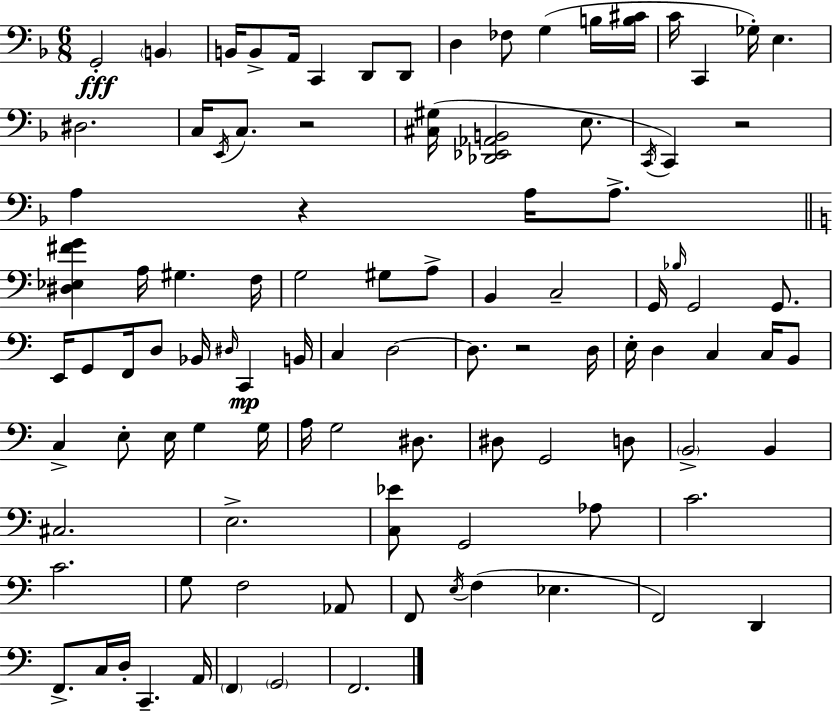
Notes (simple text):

G2/h B2/q B2/s B2/e A2/s C2/q D2/e D2/e D3/q Fb3/e G3/q B3/s [B3,C#4]/s C4/s C2/q Gb3/s E3/q. D#3/h. C3/s {E2/s} C3/e. R/h [C#3,G#3]/s [Db2,Eb2,Ab2,B2]/h E3/e. {C2/s} C2/q R/h A3/q R/q A3/s A3/e. [D#3,Eb3,F#4,G4]/q A3/s G#3/q. F3/s G3/h G#3/e A3/e B2/q C3/h G2/s {Bb3/s} G2/h G2/e. E2/s G2/e F2/s D3/e Bb2/s {D#3/s} C2/q B2/s C3/q D3/h D3/e. R/h D3/s E3/s D3/q C3/q C3/s B2/e C3/q E3/e E3/s G3/q G3/s A3/s G3/h D#3/e. D#3/e G2/h D3/e B2/h B2/q C#3/h. E3/h. [C3,Eb4]/e G2/h Ab3/e C4/h. C4/h. G3/e F3/h Ab2/e F2/e {E3/s} F3/q Eb3/q. F2/h D2/q F2/e. C3/s D3/s C2/q. A2/s F2/q G2/h F2/h.